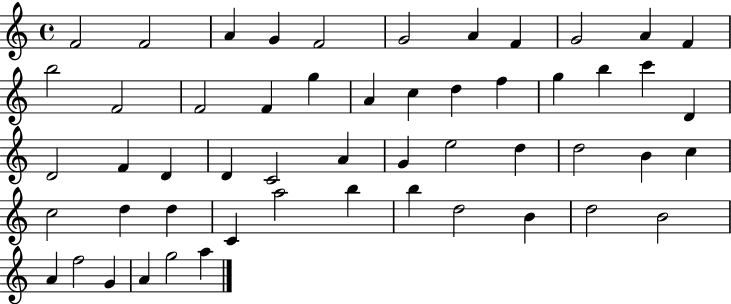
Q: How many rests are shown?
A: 0